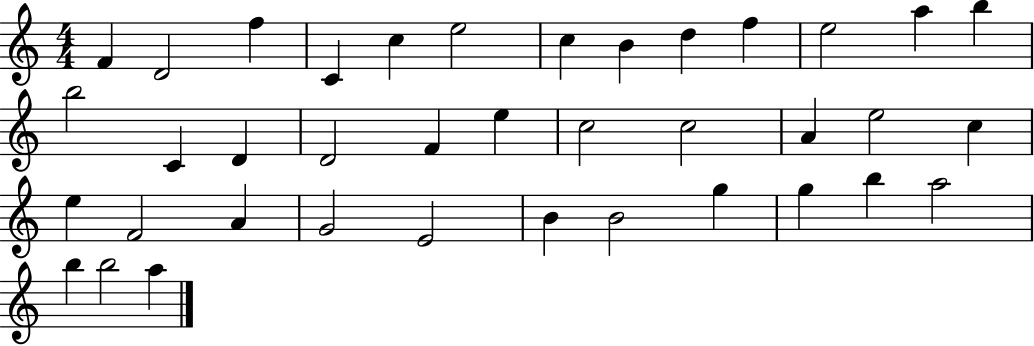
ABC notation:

X:1
T:
M:4/4
L:1/8
K:C
F2 D4 f2 | C2 c2 e4 | c2 B2 d2 f2 | e4 a2 b2 |
b4 C2 D2 | D4 F2 e2 | c4 c4 | A2 e4 c2 |
e2 F4 A2 | G4 E4 | B2 B4 g2 | g2 b2 a4 |
b2 b4 a2 |]